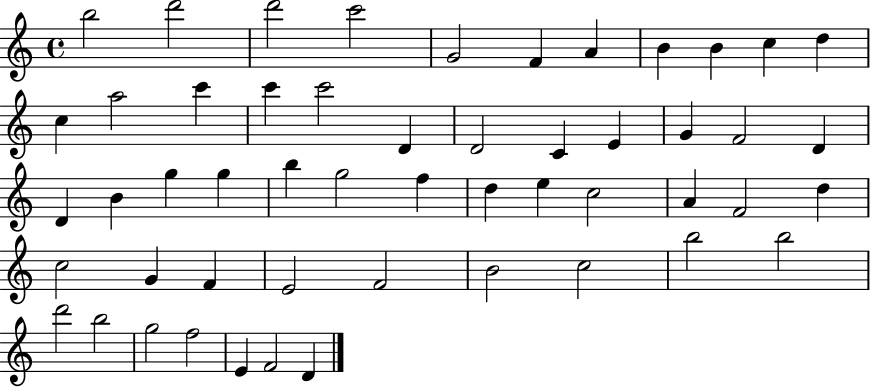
{
  \clef treble
  \time 4/4
  \defaultTimeSignature
  \key c \major
  b''2 d'''2 | d'''2 c'''2 | g'2 f'4 a'4 | b'4 b'4 c''4 d''4 | \break c''4 a''2 c'''4 | c'''4 c'''2 d'4 | d'2 c'4 e'4 | g'4 f'2 d'4 | \break d'4 b'4 g''4 g''4 | b''4 g''2 f''4 | d''4 e''4 c''2 | a'4 f'2 d''4 | \break c''2 g'4 f'4 | e'2 f'2 | b'2 c''2 | b''2 b''2 | \break d'''2 b''2 | g''2 f''2 | e'4 f'2 d'4 | \bar "|."
}